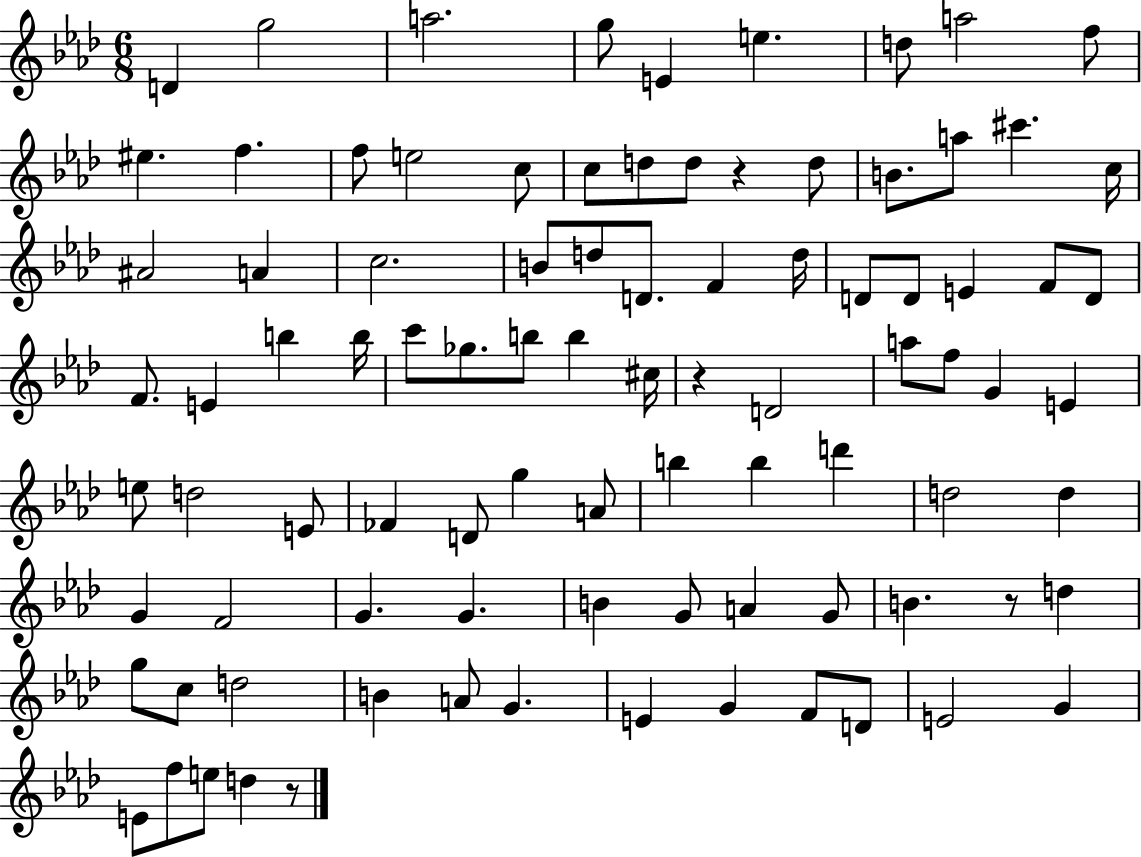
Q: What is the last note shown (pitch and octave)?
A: D5